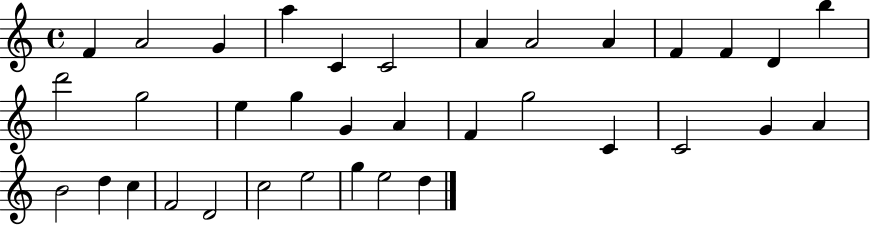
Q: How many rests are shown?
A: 0